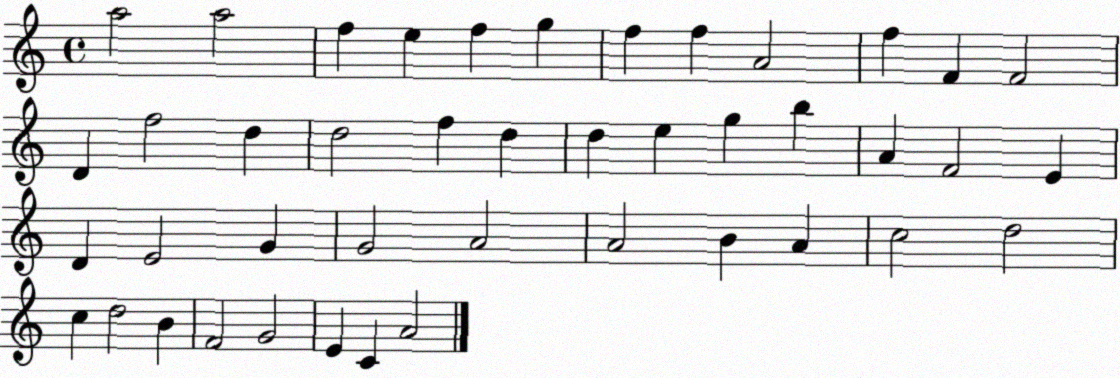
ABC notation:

X:1
T:
M:C
L:1/8
K:C
a4 a4 | f2 e2 f2 g2 | f2 f2 A4 | f2 F2 F4 |
D2 f4 d2 | d4 f2 d2 | d2 e2 g2 b2 | A2 F4 E2 |
D2 E4 G2 | G4 A4 | A4 B2 A2 | c4 d4 |
c2 d4 B2 | F4 G4 | E2 C2 A4 |]